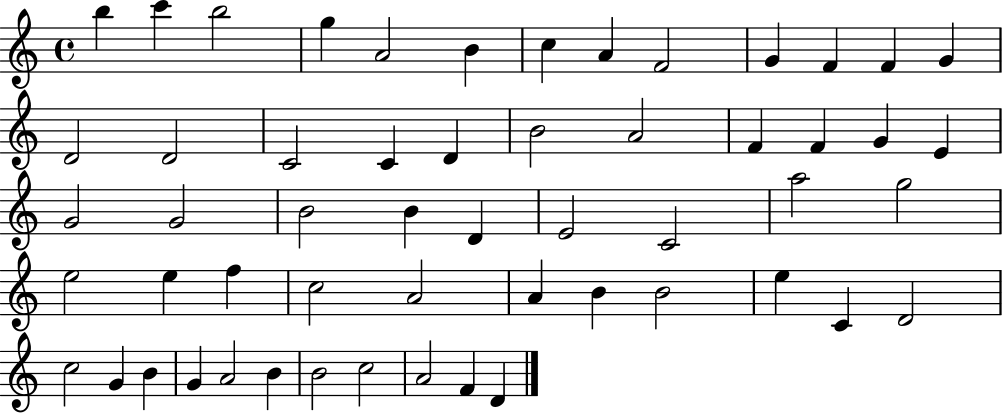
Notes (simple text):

B5/q C6/q B5/h G5/q A4/h B4/q C5/q A4/q F4/h G4/q F4/q F4/q G4/q D4/h D4/h C4/h C4/q D4/q B4/h A4/h F4/q F4/q G4/q E4/q G4/h G4/h B4/h B4/q D4/q E4/h C4/h A5/h G5/h E5/h E5/q F5/q C5/h A4/h A4/q B4/q B4/h E5/q C4/q D4/h C5/h G4/q B4/q G4/q A4/h B4/q B4/h C5/h A4/h F4/q D4/q